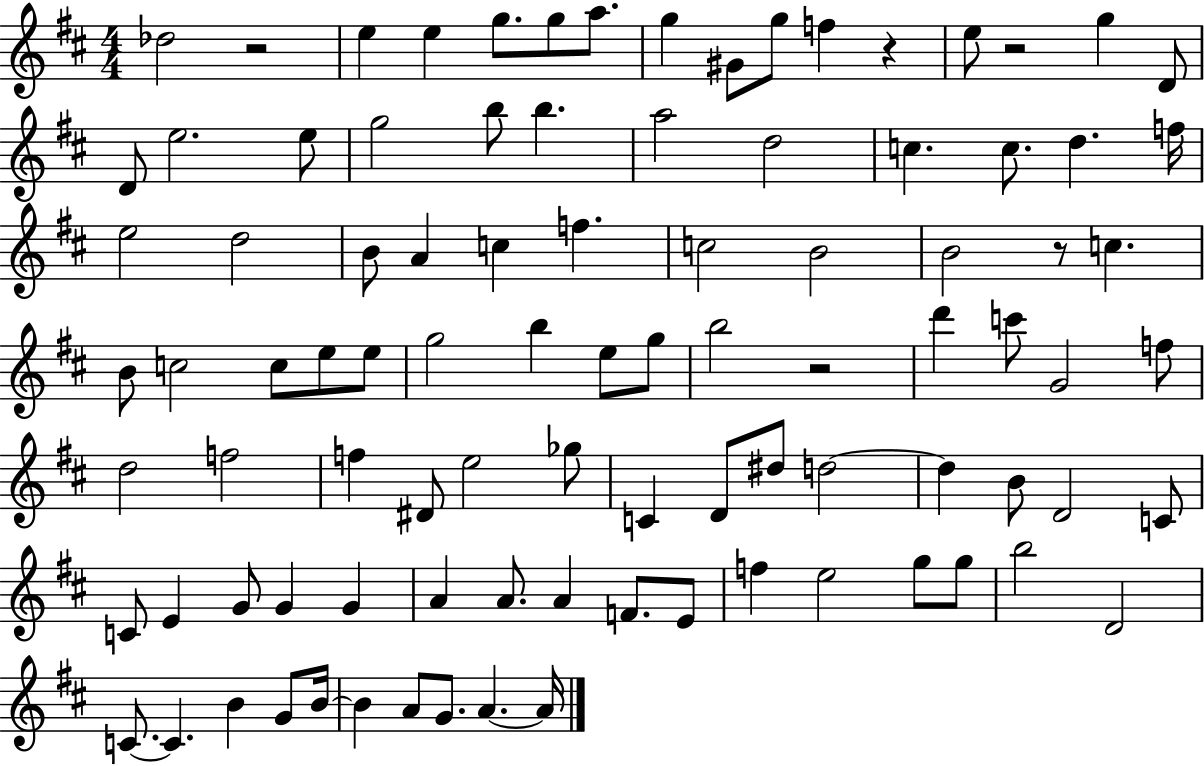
X:1
T:
M:4/4
L:1/8
K:D
_d4 z4 | e2 e2 g3/2 g a3/2 | g2 ^G =g =f2 z2 | e z4 g2 D |
D e6 e | g4 b b3 | a4 d4 | =c3 =c3/2 d3 =f/2 |
e4 d4 | B A2 =c2 =f3 | =c4 B4 | B4 z =c3 |
B =c4 =c e e | g4 b2 e g | b4 z4 | d'2 =c' G4 =f |
d4 =f4 | =f2 ^D e4 _g | =C2 D ^d =d4- | d2 B D4 =C |
=C E2 G G2 G2 | A2 A3/2 A2 =F3/2 E | =f2 e4 g g | b4 D4 |
=C3/2- =C3 B2 G B/2- | B2 A G3/2 A3- A/2 |]